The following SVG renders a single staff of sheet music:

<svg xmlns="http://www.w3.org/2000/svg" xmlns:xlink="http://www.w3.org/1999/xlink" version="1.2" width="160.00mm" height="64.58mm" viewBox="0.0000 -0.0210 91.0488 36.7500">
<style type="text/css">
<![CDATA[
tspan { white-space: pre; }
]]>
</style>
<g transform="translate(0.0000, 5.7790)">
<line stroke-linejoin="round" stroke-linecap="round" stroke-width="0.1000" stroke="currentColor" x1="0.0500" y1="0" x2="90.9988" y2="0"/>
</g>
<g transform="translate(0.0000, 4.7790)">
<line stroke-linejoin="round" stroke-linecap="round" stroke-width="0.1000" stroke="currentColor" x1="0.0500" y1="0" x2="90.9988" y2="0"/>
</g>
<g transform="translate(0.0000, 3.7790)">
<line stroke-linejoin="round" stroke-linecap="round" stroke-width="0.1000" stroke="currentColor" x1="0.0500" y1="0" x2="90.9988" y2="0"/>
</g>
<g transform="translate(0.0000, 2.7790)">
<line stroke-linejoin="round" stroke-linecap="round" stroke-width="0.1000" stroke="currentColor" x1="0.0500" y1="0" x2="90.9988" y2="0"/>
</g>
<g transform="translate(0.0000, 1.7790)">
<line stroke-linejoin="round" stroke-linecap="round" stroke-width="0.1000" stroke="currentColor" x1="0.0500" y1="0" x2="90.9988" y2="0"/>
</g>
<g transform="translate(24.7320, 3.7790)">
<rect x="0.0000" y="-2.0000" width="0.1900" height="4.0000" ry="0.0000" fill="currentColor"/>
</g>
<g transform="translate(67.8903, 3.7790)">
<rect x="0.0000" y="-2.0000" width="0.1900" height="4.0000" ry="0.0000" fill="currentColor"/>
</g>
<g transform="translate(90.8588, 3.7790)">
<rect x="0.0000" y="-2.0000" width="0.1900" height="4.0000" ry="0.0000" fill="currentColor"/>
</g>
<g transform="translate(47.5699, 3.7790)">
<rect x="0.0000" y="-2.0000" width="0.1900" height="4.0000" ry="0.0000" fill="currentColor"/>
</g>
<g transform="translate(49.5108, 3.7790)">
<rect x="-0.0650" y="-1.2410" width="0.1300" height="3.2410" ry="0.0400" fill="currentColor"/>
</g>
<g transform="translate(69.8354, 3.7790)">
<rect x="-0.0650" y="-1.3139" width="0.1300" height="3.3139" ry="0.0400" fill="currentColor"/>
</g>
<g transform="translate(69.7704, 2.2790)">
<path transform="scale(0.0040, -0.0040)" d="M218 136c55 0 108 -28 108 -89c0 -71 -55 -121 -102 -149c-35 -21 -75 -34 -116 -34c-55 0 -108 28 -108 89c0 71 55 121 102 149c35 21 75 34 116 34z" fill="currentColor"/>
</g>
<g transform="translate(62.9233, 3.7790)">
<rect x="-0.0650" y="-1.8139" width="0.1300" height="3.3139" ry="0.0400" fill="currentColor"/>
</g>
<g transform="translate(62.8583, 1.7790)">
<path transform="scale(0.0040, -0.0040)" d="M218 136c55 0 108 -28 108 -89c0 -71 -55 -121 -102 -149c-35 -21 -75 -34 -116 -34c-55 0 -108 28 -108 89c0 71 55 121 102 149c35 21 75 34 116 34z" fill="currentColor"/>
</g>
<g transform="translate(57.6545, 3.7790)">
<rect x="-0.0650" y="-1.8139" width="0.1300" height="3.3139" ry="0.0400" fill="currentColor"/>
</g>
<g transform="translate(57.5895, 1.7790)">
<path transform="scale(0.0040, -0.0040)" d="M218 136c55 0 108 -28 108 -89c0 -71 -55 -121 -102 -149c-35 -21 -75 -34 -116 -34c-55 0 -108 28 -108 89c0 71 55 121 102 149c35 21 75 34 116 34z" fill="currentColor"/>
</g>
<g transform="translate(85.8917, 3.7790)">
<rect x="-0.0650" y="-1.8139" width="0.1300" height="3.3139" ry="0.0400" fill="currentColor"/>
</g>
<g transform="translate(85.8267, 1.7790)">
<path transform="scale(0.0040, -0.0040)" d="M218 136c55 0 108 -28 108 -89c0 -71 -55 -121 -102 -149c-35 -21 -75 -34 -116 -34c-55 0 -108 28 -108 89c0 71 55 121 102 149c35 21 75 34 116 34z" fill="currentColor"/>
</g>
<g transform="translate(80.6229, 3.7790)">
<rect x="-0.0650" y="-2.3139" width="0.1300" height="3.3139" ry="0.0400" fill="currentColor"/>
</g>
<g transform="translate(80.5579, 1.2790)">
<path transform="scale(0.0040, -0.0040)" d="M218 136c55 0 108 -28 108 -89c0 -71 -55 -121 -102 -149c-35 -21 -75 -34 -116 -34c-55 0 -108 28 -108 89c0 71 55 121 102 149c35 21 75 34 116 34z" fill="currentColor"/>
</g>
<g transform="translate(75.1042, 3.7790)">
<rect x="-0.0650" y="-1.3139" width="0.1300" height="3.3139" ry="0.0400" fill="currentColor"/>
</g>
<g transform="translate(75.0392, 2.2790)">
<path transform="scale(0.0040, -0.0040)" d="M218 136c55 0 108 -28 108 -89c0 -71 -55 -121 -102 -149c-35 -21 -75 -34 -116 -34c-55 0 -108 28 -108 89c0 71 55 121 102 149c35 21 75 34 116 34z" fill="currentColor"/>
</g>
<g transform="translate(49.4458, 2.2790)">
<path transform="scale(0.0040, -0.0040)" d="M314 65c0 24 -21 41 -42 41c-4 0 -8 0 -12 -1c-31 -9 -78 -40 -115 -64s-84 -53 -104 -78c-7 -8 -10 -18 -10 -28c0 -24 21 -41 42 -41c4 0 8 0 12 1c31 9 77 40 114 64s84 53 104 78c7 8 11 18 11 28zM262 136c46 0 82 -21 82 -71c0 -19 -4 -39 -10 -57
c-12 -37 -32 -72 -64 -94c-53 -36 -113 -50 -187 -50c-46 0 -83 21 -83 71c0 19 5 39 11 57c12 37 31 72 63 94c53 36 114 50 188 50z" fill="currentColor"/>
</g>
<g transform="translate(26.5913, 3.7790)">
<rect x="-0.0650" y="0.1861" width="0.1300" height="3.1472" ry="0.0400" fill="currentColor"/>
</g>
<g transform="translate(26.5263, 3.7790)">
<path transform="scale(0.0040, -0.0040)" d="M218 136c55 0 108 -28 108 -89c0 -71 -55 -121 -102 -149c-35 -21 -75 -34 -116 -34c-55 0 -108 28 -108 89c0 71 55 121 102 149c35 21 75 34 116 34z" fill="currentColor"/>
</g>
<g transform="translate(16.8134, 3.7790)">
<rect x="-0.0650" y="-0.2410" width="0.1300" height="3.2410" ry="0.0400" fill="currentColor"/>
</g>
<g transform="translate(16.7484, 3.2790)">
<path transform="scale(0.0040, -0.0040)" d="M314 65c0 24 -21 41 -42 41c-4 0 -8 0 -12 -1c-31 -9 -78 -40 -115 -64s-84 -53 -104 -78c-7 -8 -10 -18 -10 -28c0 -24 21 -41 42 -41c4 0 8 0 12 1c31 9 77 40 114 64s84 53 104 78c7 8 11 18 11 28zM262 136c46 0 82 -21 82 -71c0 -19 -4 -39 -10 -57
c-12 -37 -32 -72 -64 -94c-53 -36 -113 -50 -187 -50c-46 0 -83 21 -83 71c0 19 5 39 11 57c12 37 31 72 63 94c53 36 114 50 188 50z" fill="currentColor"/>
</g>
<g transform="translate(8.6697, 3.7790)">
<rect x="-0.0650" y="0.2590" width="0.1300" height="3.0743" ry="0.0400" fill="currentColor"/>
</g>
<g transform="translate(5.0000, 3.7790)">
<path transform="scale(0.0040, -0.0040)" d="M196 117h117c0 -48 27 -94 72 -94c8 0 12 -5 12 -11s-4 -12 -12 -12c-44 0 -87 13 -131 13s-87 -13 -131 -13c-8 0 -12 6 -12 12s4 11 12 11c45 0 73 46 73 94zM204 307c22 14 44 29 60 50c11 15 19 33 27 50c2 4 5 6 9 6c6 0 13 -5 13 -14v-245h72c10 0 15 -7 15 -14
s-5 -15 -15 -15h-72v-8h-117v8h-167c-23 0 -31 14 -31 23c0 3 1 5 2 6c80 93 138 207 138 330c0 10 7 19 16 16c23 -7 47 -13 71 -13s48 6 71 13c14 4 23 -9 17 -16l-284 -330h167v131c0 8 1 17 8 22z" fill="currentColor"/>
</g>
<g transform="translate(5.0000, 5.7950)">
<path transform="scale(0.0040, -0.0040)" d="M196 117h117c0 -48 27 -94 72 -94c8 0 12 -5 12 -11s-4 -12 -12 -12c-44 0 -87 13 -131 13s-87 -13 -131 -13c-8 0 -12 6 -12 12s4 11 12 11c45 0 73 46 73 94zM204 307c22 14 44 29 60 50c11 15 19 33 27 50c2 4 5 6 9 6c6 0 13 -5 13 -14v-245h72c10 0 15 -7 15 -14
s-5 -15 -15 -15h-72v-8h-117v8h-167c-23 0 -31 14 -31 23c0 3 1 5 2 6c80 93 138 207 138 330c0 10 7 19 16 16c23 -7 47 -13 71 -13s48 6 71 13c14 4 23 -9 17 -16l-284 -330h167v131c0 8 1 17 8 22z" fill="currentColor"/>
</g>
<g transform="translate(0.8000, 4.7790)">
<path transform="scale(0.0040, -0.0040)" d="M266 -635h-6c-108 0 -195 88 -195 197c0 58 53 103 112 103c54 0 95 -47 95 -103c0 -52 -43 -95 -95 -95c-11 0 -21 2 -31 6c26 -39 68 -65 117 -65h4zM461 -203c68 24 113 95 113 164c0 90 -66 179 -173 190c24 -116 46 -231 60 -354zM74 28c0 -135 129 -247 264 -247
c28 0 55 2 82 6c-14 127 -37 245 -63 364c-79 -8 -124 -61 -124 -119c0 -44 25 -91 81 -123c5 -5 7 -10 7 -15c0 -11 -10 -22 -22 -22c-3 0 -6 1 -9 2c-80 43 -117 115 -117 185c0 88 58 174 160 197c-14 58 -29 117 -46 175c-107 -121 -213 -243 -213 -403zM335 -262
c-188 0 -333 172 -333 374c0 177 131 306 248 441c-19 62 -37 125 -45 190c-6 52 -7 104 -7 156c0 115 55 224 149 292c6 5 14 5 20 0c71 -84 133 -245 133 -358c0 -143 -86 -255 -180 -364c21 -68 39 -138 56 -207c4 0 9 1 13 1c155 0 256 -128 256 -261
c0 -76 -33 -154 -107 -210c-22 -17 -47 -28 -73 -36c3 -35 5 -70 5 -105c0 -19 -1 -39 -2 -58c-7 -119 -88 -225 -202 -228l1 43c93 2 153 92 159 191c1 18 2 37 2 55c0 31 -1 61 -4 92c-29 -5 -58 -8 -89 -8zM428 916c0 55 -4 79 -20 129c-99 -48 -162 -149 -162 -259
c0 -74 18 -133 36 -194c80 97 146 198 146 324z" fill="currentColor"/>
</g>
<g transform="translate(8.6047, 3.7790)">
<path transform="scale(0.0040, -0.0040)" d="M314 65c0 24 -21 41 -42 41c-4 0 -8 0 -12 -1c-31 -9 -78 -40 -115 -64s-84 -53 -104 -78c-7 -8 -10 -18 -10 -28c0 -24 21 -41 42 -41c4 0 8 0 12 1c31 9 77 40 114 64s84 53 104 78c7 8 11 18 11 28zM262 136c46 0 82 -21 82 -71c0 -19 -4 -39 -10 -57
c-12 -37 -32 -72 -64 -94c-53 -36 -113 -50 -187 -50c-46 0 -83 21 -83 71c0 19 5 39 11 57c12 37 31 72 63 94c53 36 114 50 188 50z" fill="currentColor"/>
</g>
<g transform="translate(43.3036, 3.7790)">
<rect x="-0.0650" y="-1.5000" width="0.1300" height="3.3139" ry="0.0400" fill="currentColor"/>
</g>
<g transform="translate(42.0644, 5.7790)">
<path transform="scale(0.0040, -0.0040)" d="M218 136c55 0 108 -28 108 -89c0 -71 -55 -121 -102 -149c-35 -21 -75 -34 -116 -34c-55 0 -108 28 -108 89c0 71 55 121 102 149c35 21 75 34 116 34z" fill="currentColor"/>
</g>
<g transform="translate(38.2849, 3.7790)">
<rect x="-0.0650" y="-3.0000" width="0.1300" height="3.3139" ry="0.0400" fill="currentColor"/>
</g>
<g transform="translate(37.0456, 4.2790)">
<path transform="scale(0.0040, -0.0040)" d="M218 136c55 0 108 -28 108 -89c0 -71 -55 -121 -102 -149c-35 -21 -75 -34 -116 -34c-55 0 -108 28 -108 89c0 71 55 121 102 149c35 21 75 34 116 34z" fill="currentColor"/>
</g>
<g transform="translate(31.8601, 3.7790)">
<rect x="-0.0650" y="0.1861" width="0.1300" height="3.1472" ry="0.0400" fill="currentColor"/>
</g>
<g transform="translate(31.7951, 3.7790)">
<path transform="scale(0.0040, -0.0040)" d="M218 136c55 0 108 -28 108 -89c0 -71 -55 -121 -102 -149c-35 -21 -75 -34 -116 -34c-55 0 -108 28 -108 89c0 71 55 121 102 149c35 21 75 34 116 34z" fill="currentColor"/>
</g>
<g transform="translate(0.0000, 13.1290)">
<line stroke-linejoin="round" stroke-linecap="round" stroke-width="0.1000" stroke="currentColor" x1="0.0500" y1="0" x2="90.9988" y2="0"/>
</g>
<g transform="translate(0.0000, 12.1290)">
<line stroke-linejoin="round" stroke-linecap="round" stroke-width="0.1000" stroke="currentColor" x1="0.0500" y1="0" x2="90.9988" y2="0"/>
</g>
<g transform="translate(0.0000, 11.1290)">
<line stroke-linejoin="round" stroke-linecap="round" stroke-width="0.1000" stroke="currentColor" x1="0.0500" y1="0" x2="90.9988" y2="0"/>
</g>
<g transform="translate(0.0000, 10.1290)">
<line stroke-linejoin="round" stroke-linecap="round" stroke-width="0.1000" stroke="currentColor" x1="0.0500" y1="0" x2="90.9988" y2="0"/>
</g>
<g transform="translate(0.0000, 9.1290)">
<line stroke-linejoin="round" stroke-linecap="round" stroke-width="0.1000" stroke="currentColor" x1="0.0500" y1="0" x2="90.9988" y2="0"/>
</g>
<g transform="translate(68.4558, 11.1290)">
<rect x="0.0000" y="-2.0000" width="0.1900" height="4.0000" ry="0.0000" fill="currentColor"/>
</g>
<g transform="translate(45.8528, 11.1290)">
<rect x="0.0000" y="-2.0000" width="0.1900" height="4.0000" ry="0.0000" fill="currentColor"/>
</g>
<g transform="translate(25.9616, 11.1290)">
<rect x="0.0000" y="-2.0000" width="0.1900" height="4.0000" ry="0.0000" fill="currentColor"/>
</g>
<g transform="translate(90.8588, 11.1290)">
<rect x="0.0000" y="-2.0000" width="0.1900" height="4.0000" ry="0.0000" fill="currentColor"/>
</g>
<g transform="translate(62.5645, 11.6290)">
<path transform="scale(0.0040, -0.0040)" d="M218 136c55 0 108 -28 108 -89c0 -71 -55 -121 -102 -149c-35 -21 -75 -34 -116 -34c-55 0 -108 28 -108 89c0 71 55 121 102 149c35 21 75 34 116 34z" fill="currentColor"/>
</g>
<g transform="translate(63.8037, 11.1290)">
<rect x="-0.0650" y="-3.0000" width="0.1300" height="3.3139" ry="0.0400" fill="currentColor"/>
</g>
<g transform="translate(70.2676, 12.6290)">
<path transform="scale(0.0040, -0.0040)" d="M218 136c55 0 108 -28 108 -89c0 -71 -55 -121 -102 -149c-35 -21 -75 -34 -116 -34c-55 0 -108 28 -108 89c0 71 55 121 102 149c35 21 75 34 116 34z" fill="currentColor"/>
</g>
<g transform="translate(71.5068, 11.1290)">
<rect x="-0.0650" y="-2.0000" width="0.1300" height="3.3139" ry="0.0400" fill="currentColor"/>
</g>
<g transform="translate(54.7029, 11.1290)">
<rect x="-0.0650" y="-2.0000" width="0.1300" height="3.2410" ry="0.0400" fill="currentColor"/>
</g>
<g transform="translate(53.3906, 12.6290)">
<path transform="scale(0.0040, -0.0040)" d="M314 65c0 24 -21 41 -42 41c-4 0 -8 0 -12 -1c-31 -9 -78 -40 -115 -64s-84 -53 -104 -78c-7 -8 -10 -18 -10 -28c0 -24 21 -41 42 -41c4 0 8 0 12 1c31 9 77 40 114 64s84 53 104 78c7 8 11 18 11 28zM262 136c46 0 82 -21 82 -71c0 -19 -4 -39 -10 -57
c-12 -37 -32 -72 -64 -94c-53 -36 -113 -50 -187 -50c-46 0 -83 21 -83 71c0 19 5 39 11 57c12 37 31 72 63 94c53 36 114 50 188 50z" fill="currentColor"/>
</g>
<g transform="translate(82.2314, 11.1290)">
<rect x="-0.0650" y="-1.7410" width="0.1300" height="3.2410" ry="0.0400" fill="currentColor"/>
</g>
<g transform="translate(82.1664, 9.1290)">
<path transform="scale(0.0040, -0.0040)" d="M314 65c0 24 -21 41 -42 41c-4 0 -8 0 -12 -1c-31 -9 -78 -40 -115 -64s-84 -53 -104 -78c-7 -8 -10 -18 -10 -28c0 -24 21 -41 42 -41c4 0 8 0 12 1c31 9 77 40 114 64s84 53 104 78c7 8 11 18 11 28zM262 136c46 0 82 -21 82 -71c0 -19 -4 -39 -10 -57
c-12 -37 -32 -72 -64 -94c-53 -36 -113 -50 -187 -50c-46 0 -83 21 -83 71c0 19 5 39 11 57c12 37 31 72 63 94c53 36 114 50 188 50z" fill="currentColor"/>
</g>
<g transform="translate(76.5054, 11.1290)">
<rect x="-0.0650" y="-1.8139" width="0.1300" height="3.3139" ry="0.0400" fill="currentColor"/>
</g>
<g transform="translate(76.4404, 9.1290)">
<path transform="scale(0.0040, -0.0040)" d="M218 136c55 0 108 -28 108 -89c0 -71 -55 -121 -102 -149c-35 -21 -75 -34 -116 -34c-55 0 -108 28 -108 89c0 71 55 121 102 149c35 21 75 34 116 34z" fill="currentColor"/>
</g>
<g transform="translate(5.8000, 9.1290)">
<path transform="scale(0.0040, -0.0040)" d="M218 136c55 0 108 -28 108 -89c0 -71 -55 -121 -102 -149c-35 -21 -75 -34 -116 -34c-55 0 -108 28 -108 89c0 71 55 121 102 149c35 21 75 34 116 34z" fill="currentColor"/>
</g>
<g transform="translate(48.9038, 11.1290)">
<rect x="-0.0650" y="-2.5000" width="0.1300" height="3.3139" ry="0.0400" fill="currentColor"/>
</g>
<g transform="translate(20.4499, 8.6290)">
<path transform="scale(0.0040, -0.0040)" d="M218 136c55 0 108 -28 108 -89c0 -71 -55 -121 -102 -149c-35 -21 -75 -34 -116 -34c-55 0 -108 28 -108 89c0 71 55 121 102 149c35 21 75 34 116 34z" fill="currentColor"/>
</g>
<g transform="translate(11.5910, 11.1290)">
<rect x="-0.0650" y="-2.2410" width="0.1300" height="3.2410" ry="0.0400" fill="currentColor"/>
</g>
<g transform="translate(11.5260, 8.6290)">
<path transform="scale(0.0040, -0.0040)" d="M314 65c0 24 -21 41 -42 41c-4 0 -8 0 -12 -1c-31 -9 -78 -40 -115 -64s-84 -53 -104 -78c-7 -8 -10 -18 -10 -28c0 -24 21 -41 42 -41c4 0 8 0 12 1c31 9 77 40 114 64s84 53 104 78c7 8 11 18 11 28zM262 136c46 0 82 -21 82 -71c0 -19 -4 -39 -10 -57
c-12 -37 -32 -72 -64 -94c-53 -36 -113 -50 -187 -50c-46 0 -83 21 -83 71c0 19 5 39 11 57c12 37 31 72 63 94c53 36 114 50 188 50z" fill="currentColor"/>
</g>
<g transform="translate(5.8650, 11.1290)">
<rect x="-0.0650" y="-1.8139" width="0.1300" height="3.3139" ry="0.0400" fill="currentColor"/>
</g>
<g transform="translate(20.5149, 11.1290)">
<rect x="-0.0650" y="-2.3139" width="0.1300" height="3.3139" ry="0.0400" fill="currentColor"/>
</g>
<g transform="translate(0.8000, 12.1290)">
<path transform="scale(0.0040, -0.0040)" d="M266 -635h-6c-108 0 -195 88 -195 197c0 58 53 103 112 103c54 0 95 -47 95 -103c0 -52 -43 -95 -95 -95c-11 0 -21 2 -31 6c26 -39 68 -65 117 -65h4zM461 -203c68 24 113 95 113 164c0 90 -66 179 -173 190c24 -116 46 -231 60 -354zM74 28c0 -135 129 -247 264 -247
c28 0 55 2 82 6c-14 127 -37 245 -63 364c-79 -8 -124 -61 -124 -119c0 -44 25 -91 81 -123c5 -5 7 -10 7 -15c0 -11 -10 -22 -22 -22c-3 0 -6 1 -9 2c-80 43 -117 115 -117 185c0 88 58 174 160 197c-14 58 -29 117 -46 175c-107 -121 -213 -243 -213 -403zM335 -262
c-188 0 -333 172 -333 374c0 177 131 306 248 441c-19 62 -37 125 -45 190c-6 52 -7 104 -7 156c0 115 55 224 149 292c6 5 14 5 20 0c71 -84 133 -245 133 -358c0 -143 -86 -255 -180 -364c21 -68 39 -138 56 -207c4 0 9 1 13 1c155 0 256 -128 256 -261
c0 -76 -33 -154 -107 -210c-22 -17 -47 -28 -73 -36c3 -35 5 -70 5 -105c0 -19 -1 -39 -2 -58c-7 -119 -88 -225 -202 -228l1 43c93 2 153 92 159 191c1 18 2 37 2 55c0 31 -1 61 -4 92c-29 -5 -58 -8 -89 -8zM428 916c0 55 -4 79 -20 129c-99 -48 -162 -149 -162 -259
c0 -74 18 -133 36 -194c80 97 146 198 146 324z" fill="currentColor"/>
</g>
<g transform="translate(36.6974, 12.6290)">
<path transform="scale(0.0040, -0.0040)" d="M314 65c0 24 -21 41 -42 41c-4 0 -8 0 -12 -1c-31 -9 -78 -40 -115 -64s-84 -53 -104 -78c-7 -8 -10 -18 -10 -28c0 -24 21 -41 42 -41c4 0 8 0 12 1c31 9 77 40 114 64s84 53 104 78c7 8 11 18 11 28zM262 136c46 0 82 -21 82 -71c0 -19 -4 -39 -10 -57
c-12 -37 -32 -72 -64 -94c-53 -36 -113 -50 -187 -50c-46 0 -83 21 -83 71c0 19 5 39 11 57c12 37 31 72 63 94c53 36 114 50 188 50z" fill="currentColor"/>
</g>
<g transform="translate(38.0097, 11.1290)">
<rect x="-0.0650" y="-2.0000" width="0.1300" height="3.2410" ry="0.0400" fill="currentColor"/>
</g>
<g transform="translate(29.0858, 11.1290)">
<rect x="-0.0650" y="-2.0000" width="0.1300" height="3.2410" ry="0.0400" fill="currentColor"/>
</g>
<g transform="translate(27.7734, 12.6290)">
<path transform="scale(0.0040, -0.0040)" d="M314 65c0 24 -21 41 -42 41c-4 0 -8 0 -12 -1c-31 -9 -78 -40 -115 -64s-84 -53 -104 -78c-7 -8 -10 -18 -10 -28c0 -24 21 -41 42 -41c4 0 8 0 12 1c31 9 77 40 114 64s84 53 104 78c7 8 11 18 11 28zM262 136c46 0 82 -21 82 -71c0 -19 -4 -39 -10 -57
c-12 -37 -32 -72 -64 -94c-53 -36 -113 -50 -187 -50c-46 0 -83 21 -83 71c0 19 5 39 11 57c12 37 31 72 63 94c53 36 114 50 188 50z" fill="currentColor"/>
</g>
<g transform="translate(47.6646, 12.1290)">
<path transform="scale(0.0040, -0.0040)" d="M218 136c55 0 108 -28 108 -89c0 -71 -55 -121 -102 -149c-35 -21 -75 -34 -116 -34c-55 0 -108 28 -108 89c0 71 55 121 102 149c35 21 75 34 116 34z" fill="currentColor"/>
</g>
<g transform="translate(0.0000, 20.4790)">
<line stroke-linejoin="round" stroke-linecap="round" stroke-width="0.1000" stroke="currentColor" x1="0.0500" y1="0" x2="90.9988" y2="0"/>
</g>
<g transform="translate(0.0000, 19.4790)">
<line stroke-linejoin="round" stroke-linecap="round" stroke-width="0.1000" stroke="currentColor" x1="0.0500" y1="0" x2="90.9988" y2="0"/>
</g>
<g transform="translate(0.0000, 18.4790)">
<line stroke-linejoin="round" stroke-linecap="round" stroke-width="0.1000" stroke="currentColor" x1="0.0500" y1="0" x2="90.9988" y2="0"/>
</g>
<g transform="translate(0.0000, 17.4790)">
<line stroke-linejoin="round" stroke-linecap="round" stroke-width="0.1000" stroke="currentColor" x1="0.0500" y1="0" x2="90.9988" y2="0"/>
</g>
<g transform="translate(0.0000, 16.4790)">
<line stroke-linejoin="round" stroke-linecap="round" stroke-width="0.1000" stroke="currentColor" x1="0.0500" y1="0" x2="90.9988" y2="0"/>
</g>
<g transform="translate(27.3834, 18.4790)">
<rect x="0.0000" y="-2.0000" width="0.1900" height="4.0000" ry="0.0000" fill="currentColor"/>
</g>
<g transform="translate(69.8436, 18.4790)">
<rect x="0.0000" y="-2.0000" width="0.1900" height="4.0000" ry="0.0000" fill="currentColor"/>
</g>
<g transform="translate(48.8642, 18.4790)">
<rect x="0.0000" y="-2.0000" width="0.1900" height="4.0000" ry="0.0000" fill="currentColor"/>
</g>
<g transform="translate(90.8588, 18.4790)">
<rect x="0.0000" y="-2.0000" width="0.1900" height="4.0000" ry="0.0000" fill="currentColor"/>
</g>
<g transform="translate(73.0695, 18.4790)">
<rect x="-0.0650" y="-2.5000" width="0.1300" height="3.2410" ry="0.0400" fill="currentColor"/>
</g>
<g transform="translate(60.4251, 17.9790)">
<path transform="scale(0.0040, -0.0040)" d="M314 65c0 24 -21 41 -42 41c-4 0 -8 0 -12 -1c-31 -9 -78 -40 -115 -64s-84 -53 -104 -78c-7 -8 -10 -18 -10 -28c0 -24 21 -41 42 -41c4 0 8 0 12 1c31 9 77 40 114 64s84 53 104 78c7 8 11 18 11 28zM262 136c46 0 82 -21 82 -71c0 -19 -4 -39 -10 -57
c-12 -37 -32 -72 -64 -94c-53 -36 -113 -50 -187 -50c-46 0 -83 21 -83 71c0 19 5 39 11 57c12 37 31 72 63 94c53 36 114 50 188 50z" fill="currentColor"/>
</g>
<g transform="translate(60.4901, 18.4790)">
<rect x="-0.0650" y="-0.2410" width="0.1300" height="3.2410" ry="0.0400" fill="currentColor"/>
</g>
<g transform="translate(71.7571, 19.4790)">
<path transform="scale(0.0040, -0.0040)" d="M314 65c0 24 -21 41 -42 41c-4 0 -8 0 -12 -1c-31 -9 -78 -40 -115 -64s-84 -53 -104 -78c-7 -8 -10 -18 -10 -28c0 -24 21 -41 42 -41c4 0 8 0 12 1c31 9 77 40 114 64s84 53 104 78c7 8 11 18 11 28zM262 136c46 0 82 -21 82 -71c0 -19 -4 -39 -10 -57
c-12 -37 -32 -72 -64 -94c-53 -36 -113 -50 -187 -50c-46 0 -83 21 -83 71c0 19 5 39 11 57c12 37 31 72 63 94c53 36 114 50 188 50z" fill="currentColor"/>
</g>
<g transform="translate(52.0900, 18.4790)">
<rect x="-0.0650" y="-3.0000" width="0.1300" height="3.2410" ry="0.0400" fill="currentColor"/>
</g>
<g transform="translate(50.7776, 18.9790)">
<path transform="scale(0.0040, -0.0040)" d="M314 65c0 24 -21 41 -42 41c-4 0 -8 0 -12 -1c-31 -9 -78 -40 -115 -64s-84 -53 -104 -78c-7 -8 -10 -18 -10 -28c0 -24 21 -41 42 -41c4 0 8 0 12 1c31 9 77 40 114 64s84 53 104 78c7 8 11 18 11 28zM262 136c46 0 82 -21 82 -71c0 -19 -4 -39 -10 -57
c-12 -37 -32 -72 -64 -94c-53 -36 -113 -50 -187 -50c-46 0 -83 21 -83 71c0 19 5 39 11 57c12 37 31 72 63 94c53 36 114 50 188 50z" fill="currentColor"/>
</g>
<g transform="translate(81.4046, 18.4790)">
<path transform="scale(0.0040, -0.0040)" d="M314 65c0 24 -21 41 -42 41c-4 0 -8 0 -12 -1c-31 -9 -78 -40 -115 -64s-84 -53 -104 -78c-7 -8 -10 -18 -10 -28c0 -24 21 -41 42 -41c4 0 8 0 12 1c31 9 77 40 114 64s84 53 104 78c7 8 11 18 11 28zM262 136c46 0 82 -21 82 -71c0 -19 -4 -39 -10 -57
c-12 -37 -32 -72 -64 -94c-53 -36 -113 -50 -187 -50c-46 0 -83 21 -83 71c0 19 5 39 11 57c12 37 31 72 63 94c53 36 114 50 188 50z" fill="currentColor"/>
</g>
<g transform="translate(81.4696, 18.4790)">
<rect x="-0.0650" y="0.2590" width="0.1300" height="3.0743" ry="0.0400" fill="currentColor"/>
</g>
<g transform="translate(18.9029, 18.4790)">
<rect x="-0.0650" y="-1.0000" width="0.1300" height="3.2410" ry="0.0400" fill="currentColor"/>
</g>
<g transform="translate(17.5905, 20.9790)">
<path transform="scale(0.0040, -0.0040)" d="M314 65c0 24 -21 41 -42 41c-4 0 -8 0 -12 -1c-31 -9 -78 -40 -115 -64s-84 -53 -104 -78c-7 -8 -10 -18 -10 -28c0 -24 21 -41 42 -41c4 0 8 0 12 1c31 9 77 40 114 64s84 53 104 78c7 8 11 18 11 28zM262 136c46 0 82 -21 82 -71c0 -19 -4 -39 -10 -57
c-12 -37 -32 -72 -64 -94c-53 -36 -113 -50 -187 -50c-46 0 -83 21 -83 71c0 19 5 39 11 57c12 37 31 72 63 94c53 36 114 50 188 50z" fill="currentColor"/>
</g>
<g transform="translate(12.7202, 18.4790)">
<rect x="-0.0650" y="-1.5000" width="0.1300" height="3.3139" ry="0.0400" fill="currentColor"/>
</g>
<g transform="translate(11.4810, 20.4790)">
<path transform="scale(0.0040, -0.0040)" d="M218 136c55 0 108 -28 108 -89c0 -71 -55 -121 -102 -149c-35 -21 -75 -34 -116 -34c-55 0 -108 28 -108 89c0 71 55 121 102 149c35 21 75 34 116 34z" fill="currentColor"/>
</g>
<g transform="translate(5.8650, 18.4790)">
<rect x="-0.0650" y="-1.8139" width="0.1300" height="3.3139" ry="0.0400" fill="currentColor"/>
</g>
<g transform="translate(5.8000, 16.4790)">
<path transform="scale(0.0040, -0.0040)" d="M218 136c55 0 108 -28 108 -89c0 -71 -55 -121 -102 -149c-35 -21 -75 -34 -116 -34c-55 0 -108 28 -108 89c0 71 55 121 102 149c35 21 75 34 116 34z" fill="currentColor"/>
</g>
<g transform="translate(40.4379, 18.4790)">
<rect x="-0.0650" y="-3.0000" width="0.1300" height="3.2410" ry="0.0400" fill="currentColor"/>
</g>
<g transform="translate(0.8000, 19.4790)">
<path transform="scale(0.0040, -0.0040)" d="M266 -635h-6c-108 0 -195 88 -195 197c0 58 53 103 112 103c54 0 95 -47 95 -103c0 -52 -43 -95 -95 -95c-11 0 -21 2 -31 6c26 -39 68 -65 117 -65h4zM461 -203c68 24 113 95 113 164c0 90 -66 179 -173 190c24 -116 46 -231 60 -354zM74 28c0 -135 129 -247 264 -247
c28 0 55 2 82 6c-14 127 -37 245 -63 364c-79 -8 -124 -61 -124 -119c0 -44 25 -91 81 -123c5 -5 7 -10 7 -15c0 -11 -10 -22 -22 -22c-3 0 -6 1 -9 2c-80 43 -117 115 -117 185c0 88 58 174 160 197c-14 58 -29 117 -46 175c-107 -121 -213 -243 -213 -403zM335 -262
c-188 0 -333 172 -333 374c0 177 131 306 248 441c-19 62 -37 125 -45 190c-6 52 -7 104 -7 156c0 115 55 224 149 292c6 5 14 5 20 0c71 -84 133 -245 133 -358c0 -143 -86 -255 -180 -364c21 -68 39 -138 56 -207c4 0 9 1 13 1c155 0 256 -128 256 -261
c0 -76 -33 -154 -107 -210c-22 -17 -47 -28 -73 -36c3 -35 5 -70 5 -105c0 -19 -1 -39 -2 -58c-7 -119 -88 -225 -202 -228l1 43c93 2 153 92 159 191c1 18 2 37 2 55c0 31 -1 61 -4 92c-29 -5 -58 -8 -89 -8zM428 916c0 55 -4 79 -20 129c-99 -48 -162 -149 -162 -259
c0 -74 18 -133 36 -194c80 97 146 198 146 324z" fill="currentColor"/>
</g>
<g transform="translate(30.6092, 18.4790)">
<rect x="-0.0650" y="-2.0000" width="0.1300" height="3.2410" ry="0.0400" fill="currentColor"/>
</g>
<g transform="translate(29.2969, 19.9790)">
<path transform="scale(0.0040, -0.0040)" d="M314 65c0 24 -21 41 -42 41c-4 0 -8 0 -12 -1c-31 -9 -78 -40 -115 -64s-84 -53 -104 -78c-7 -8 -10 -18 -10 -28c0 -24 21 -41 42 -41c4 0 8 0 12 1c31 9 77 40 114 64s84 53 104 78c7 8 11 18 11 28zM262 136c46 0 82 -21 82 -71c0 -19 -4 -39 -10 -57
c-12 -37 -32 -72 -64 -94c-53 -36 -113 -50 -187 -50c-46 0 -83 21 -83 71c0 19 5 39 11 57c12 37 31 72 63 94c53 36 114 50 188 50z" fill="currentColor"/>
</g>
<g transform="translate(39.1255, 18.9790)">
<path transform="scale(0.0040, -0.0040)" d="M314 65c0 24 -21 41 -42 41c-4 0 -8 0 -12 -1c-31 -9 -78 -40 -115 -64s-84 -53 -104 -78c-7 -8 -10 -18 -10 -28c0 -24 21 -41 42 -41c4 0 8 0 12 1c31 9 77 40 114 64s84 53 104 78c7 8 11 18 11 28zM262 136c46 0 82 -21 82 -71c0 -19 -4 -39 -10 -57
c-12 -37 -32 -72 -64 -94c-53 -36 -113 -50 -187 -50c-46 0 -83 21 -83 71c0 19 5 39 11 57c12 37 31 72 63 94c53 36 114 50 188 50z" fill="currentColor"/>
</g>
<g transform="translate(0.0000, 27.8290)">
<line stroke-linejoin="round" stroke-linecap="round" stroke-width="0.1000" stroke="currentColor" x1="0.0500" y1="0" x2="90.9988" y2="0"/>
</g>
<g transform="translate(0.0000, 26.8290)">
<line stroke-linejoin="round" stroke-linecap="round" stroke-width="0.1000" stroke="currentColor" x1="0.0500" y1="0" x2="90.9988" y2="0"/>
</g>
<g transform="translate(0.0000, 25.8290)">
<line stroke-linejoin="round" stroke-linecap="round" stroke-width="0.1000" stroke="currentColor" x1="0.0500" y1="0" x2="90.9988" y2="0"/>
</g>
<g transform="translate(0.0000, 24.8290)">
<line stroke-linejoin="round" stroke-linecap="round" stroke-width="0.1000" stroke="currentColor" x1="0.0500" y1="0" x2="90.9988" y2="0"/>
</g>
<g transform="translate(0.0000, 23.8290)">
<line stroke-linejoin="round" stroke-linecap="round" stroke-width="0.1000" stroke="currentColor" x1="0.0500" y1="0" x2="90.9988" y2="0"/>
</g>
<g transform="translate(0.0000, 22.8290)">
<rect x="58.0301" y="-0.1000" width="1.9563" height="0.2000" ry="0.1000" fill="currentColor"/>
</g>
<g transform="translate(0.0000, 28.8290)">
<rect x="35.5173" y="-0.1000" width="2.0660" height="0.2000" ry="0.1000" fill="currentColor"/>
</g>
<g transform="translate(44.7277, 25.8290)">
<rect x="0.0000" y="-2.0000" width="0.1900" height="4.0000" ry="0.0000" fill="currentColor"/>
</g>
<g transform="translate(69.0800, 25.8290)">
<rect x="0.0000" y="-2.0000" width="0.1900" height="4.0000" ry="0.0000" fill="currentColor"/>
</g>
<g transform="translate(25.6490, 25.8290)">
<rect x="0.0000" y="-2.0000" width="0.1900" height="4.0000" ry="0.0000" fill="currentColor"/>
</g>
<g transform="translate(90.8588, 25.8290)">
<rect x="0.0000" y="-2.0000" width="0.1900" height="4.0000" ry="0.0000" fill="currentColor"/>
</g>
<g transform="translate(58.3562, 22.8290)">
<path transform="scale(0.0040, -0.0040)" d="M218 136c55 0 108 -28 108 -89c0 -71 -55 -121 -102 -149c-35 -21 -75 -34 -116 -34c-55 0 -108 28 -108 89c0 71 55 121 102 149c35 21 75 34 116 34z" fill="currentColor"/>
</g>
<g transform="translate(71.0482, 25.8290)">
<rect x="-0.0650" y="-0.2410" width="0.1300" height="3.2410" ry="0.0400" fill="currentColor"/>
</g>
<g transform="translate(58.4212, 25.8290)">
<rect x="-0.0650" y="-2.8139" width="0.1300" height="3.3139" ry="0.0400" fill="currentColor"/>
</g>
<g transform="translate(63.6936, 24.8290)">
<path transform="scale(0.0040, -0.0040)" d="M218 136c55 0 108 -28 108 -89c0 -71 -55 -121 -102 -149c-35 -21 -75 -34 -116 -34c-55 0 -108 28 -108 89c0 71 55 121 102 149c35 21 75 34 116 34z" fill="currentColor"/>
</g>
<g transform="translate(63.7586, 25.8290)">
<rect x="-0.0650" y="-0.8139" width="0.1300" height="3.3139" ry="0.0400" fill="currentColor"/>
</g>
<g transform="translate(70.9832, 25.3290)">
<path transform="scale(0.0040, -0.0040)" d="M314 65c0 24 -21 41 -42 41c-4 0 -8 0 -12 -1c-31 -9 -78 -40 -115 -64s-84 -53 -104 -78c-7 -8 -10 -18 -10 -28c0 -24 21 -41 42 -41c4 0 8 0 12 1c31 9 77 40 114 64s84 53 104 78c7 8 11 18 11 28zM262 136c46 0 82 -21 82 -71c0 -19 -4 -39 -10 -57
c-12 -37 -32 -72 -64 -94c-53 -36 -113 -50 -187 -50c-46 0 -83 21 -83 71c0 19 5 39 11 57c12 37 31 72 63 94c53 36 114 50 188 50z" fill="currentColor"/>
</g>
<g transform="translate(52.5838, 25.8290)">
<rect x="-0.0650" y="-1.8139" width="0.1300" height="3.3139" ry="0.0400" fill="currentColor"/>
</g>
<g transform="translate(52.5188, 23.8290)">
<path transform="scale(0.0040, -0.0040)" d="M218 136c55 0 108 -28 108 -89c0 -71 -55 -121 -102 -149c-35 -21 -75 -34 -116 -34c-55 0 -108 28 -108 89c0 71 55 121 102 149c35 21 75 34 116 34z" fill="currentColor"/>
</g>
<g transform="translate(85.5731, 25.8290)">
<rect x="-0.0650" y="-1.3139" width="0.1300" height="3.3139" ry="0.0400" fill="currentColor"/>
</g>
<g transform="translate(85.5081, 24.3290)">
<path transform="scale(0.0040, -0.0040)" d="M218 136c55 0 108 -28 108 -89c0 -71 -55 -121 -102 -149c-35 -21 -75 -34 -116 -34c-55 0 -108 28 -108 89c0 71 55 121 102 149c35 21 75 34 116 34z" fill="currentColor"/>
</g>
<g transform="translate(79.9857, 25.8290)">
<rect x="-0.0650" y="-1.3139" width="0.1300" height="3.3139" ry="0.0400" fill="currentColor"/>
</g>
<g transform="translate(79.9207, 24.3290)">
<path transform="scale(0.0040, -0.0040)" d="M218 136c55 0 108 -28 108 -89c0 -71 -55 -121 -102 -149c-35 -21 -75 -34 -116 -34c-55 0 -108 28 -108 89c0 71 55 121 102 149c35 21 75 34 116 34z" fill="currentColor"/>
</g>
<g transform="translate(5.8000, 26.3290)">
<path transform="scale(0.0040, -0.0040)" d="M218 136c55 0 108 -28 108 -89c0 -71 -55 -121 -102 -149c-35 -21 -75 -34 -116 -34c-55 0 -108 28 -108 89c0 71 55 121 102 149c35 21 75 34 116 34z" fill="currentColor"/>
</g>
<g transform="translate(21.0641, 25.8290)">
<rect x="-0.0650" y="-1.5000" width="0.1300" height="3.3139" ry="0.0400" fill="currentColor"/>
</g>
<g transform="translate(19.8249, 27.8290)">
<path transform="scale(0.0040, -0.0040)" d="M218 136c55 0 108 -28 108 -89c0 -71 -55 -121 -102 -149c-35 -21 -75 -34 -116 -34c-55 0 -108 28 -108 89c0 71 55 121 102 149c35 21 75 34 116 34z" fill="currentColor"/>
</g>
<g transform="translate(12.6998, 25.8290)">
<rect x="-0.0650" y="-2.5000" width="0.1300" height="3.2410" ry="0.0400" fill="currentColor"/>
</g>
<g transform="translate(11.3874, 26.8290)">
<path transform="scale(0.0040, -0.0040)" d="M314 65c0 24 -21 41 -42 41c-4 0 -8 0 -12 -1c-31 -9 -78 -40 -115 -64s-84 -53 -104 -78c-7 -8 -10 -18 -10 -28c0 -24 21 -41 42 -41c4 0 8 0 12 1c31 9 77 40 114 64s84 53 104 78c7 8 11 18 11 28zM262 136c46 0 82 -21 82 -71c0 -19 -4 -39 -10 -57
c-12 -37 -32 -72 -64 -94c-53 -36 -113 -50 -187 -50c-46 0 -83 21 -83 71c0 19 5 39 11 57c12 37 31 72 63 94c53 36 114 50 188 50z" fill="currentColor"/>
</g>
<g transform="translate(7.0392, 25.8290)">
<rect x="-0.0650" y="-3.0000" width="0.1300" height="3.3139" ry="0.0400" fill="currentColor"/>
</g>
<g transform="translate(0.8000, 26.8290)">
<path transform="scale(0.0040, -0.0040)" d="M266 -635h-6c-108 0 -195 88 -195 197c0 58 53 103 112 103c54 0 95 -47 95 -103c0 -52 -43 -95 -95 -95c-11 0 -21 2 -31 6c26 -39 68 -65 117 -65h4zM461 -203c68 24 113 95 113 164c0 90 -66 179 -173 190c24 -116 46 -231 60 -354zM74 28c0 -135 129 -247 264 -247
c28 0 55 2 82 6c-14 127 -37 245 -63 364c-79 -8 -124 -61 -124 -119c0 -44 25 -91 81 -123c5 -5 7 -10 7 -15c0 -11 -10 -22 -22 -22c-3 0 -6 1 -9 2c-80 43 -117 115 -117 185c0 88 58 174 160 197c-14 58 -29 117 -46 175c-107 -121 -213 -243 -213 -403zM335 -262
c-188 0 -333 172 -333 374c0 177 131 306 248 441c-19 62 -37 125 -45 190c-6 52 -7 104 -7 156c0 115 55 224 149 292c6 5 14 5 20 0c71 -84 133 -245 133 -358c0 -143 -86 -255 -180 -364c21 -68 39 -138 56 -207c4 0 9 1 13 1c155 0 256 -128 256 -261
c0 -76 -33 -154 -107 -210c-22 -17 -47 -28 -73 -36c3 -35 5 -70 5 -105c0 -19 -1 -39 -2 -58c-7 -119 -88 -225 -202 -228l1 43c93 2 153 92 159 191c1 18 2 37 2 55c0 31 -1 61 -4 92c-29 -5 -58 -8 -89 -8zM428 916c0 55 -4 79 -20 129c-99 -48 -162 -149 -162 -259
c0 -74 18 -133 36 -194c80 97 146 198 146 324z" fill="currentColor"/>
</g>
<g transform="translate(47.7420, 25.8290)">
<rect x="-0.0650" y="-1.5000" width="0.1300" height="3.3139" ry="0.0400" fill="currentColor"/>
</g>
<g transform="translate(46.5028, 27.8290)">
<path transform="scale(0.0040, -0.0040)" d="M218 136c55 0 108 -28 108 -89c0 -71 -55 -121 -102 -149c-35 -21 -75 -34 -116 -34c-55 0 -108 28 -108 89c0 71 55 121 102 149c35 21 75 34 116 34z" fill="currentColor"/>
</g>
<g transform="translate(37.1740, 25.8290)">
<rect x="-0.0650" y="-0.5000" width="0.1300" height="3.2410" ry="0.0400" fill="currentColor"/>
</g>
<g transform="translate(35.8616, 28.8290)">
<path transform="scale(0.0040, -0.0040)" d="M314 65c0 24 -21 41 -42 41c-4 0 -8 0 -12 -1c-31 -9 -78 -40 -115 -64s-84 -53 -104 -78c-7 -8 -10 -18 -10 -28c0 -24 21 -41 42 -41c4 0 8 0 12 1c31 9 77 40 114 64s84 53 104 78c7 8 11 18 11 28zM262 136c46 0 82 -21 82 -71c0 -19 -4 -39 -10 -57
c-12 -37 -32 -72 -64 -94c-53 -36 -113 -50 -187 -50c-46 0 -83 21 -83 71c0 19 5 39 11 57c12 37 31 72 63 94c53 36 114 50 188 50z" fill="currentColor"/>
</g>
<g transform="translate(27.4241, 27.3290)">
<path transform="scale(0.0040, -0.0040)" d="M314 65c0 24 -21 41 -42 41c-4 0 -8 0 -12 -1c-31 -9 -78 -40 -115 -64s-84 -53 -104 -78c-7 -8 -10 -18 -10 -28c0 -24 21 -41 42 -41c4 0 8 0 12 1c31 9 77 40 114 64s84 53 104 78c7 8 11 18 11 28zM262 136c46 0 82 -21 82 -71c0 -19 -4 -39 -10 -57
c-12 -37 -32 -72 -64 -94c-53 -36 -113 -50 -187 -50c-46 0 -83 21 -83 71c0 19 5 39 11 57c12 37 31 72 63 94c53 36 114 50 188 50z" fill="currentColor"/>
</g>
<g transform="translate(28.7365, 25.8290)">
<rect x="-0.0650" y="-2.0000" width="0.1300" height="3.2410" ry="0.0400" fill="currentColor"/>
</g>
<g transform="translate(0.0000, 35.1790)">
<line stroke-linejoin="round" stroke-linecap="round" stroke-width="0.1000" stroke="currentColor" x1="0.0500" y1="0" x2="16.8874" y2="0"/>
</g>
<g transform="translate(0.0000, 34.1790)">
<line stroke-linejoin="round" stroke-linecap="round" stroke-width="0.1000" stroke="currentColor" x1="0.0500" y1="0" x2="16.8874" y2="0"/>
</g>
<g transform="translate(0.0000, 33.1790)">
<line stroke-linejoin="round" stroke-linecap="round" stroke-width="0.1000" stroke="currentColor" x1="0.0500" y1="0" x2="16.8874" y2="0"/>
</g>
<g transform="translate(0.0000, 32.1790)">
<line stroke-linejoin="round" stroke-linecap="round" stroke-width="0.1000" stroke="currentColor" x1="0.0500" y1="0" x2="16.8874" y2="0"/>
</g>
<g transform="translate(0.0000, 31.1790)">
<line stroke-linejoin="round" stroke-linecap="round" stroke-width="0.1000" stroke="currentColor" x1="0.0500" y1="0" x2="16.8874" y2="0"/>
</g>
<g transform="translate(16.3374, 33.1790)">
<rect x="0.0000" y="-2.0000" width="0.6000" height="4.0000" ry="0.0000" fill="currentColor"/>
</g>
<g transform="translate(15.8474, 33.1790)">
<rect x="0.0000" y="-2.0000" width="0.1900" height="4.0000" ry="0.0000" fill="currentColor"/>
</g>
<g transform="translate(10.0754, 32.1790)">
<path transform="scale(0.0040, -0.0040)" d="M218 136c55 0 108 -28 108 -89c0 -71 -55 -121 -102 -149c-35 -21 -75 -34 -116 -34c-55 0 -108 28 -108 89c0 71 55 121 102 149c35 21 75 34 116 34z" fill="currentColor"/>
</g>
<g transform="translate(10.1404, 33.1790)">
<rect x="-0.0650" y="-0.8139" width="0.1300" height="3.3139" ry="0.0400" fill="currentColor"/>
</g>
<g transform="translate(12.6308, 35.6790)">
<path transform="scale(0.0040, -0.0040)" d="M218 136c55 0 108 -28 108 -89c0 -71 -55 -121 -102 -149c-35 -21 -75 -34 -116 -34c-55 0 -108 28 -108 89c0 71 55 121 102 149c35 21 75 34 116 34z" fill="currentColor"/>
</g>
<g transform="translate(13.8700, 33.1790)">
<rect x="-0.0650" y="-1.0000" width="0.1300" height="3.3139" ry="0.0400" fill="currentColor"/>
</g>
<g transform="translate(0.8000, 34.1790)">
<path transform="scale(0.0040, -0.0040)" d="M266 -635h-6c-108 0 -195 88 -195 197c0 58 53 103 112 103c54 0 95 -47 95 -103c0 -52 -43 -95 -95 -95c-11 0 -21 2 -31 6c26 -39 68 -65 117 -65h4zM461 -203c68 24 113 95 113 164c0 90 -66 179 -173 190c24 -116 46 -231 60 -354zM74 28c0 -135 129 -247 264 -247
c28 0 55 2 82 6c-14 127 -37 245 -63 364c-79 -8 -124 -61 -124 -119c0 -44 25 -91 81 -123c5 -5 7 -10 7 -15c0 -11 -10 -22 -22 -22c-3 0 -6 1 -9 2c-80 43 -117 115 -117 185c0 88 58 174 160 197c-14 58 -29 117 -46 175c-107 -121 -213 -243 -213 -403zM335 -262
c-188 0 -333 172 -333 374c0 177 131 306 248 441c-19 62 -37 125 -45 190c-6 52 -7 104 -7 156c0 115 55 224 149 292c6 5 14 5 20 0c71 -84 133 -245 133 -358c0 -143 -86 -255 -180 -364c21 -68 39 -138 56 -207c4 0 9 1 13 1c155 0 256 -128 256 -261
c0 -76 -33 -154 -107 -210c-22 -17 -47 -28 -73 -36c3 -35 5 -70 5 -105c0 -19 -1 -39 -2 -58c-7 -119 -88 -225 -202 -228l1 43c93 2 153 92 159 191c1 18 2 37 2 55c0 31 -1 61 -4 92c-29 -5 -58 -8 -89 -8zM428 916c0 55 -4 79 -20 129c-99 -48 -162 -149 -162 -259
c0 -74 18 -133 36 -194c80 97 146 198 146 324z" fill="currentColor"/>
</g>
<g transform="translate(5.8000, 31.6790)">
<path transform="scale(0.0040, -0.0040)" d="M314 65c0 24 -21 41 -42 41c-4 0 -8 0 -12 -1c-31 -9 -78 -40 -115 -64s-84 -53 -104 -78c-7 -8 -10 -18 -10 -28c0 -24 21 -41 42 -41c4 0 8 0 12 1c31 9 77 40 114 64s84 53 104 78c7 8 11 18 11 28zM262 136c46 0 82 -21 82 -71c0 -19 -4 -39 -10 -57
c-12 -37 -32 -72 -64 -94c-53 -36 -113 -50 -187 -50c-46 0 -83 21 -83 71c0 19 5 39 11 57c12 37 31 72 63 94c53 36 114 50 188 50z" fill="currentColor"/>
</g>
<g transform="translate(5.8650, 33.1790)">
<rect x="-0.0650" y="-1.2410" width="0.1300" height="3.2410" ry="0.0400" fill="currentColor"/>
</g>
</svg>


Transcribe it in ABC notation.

X:1
T:
M:4/4
L:1/8
K:C
B4 c4 | B2 B2 A2 E2 | e4 f2 f2 | e2 e2 g2 f2 |
f2 g4 g2 | F4 F4 | G2 F4 A2 | F2 f2 f4 |
f2 E2 D4 | F4 A4 | A4 c4 | G4 B4 |
A2 G4 E2 | F4 C4 | E2 f2 a2 d2 | c4 e2 e2 |
e4 d2 D2 |]